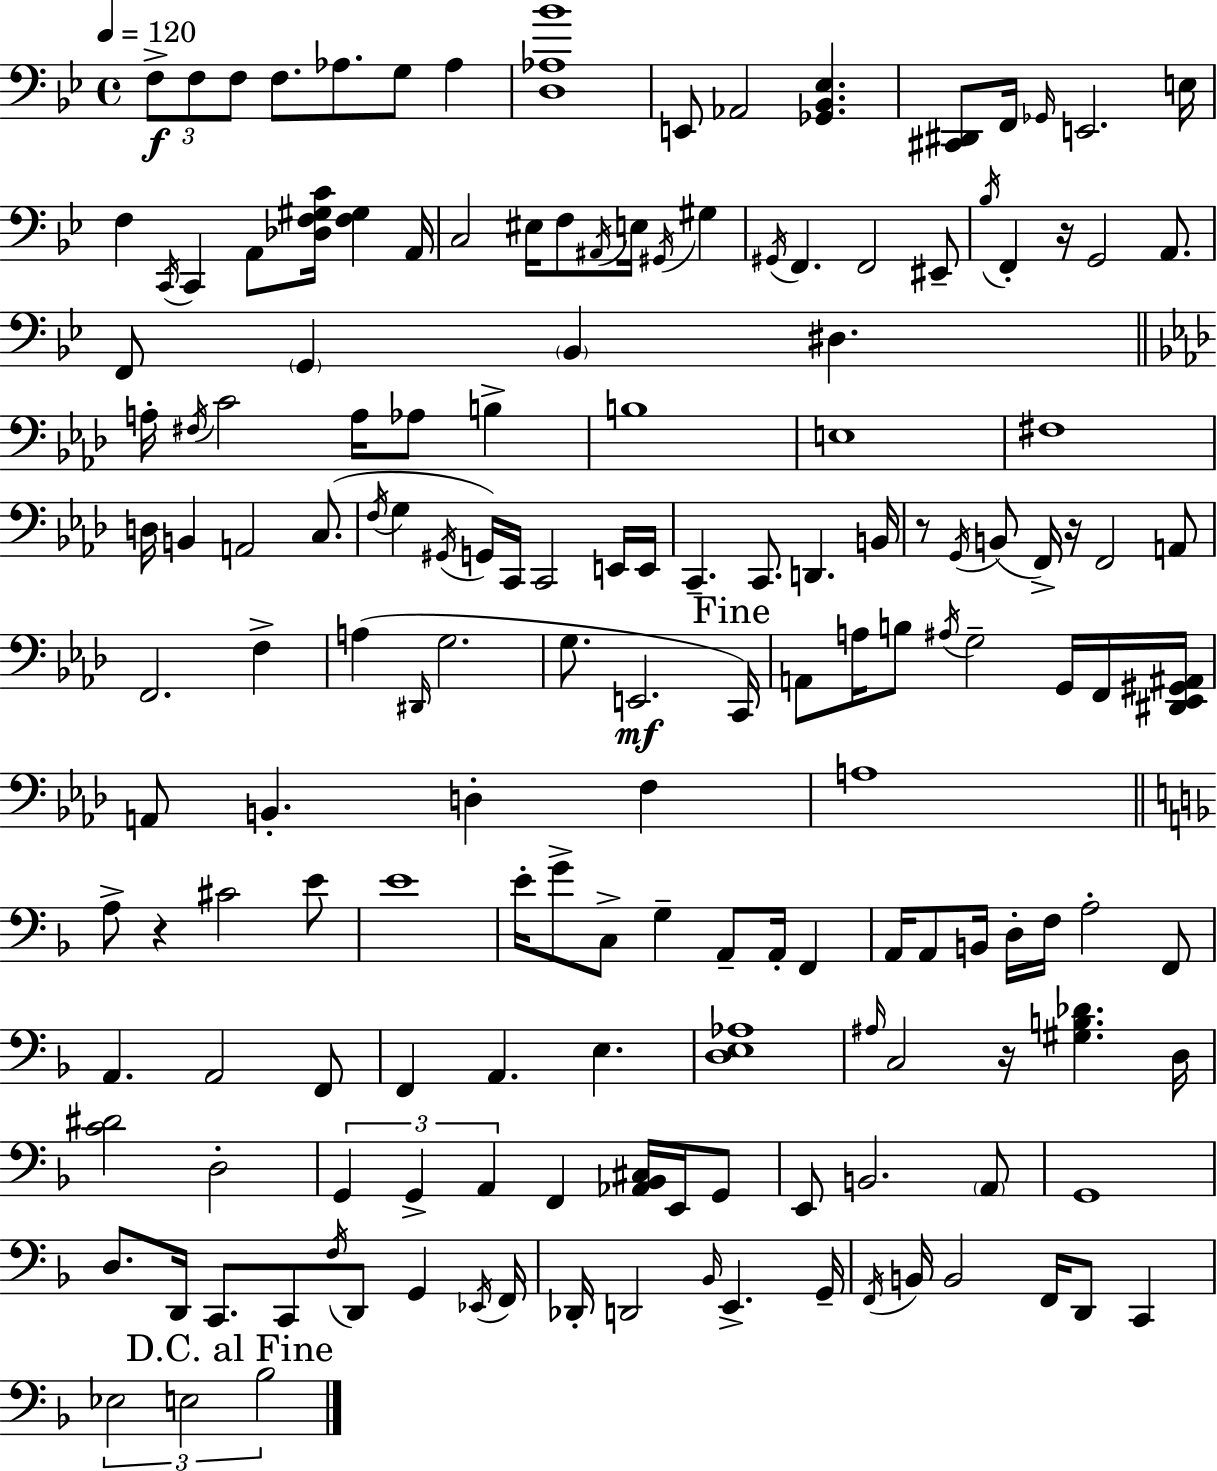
3(F3/e F3/e F3/e) F3/e. Ab3/e. G3/e Ab3/q [D3,Ab3,Bb4]/w E2/e Ab2/h [Gb2,Bb2,Eb3]/q. [C#2,D#2]/e F2/s {Gb2/s} E2/h. E3/s F3/q {C2/s} C2/q A2/e [Db3,F3,G#3,C4]/s [F3,G#3]/q A2/s C3/h E#3/s F3/e {A#2/s} E3/s {G#2/s} G#3/q {G#2/s} F2/q. F2/h E#2/e {Bb3/s} F2/q R/s G2/h A2/e. F2/e G2/q Bb2/q D#3/q. A3/s {F#3/s} C4/h A3/s Ab3/e B3/q B3/w E3/w F#3/w D3/s B2/q A2/h C3/e. {F3/s} G3/q {G#2/s} G2/s C2/s C2/h E2/s E2/s C2/q. C2/e. D2/q. B2/s R/e {G2/s} B2/e F2/s R/s F2/h A2/e F2/h. F3/q A3/q {D#2/s} G3/h. G3/e. E2/h. C2/s A2/e A3/s B3/e {A#3/s} G3/h G2/s F2/s [D#2,Eb2,G#2,A#2]/s A2/e B2/q. D3/q F3/q A3/w A3/e R/q C#4/h E4/e E4/w E4/s G4/e C3/e G3/q A2/e A2/s F2/q A2/s A2/e B2/s D3/s F3/s A3/h F2/e A2/q. A2/h F2/e F2/q A2/q. E3/q. [D3,E3,Ab3]/w {A#3/s} C3/h R/s [G#3,B3,Db4]/q. D3/s [C4,D#4]/h D3/h 3(G2/q G2/q A2/q) F2/q [Ab2,Bb2,C#3]/s E2/s G2/e E2/e B2/h. A2/e G2/w D3/e. D2/s C2/e. C2/e {F3/s} D2/e G2/q {Eb2/s} F2/s Db2/s D2/h {Bb2/s} E2/q. G2/s {F2/s} B2/s B2/h F2/s D2/e C2/q 3(Eb3/h E3/h Bb3/h)